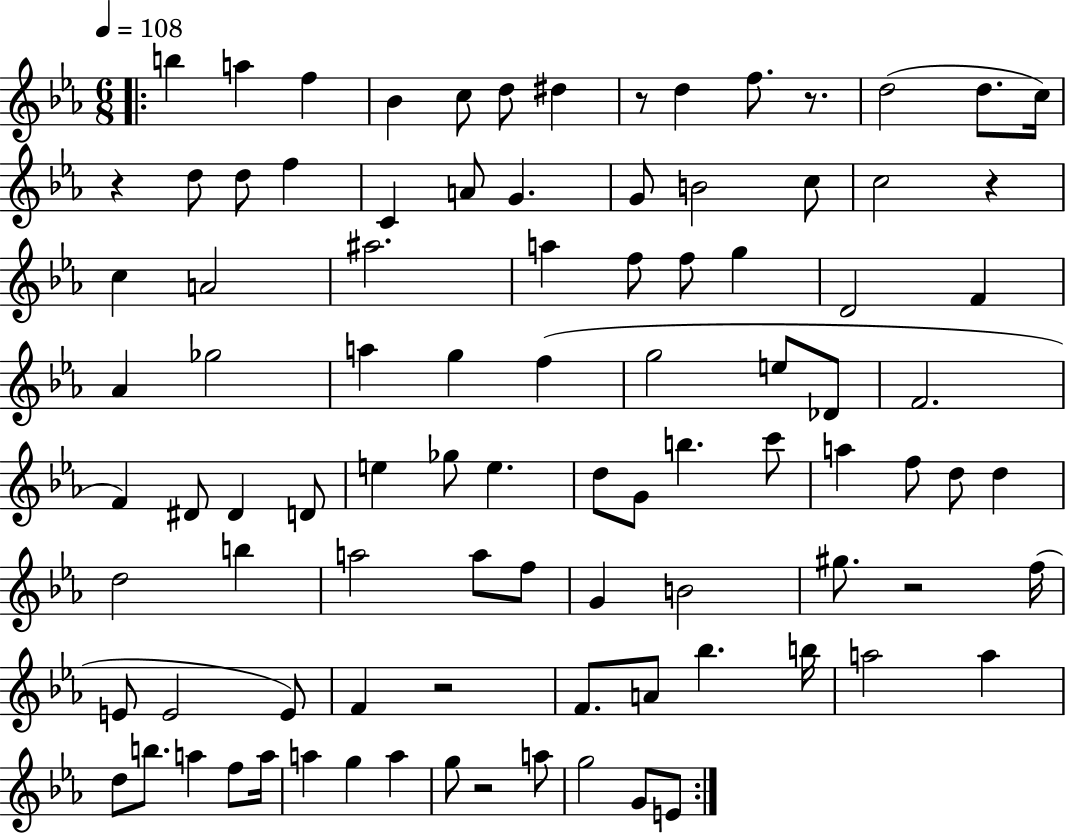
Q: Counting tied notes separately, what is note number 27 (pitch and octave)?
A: F5